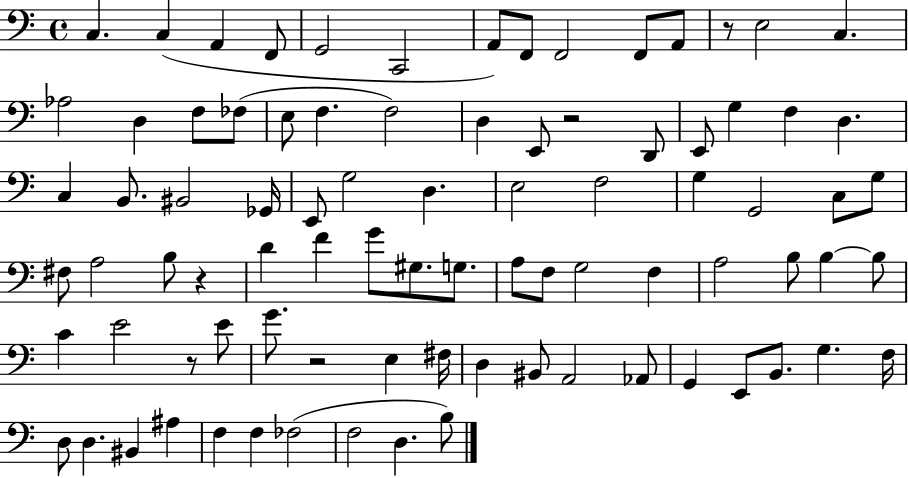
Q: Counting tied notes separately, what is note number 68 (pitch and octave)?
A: E2